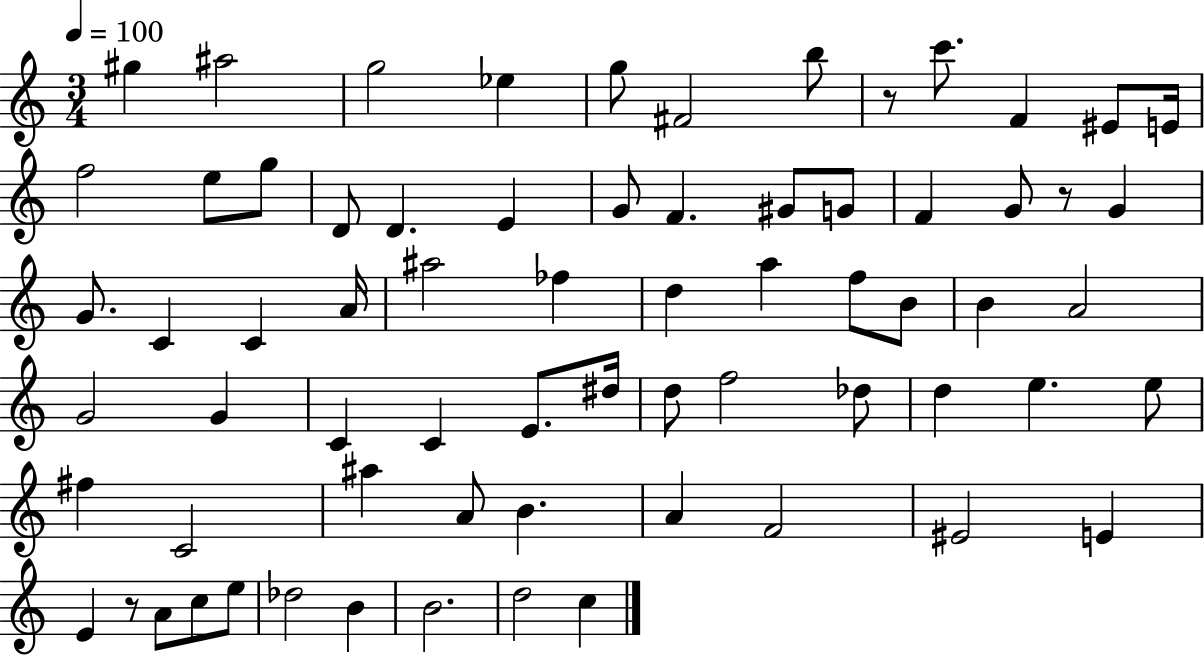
G#5/q A#5/h G5/h Eb5/q G5/e F#4/h B5/e R/e C6/e. F4/q E#4/e E4/s F5/h E5/e G5/e D4/e D4/q. E4/q G4/e F4/q. G#4/e G4/e F4/q G4/e R/e G4/q G4/e. C4/q C4/q A4/s A#5/h Fb5/q D5/q A5/q F5/e B4/e B4/q A4/h G4/h G4/q C4/q C4/q E4/e. D#5/s D5/e F5/h Db5/e D5/q E5/q. E5/e F#5/q C4/h A#5/q A4/e B4/q. A4/q F4/h E#4/h E4/q E4/q R/e A4/e C5/e E5/e Db5/h B4/q B4/h. D5/h C5/q